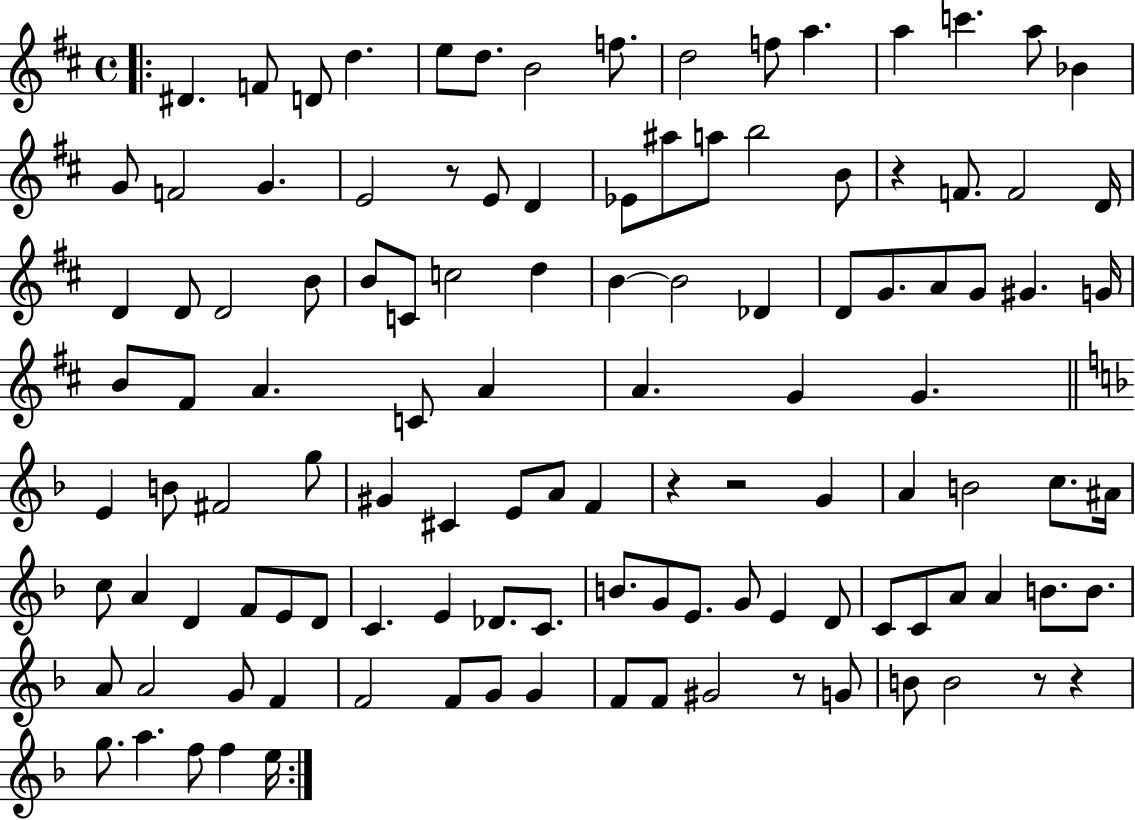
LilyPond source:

{
  \clef treble
  \time 4/4
  \defaultTimeSignature
  \key d \major
  \repeat volta 2 { \bar ".|:" dis'4. f'8 d'8 d''4. | e''8 d''8. b'2 f''8. | d''2 f''8 a''4. | a''4 c'''4. a''8 bes'4 | \break g'8 f'2 g'4. | e'2 r8 e'8 d'4 | ees'8 ais''8 a''8 b''2 b'8 | r4 f'8. f'2 d'16 | \break d'4 d'8 d'2 b'8 | b'8 c'8 c''2 d''4 | b'4~ b'2 des'4 | d'8 g'8. a'8 g'8 gis'4. g'16 | \break b'8 fis'8 a'4. c'8 a'4 | a'4. g'4 g'4. | \bar "||" \break \key d \minor e'4 b'8 fis'2 g''8 | gis'4 cis'4 e'8 a'8 f'4 | r4 r2 g'4 | a'4 b'2 c''8. ais'16 | \break c''8 a'4 d'4 f'8 e'8 d'8 | c'4. e'4 des'8. c'8. | b'8. g'8 e'8. g'8 e'4 d'8 | c'8 c'8 a'8 a'4 b'8. b'8. | \break a'8 a'2 g'8 f'4 | f'2 f'8 g'8 g'4 | f'8 f'8 gis'2 r8 g'8 | b'8 b'2 r8 r4 | \break g''8. a''4. f''8 f''4 e''16 | }
}